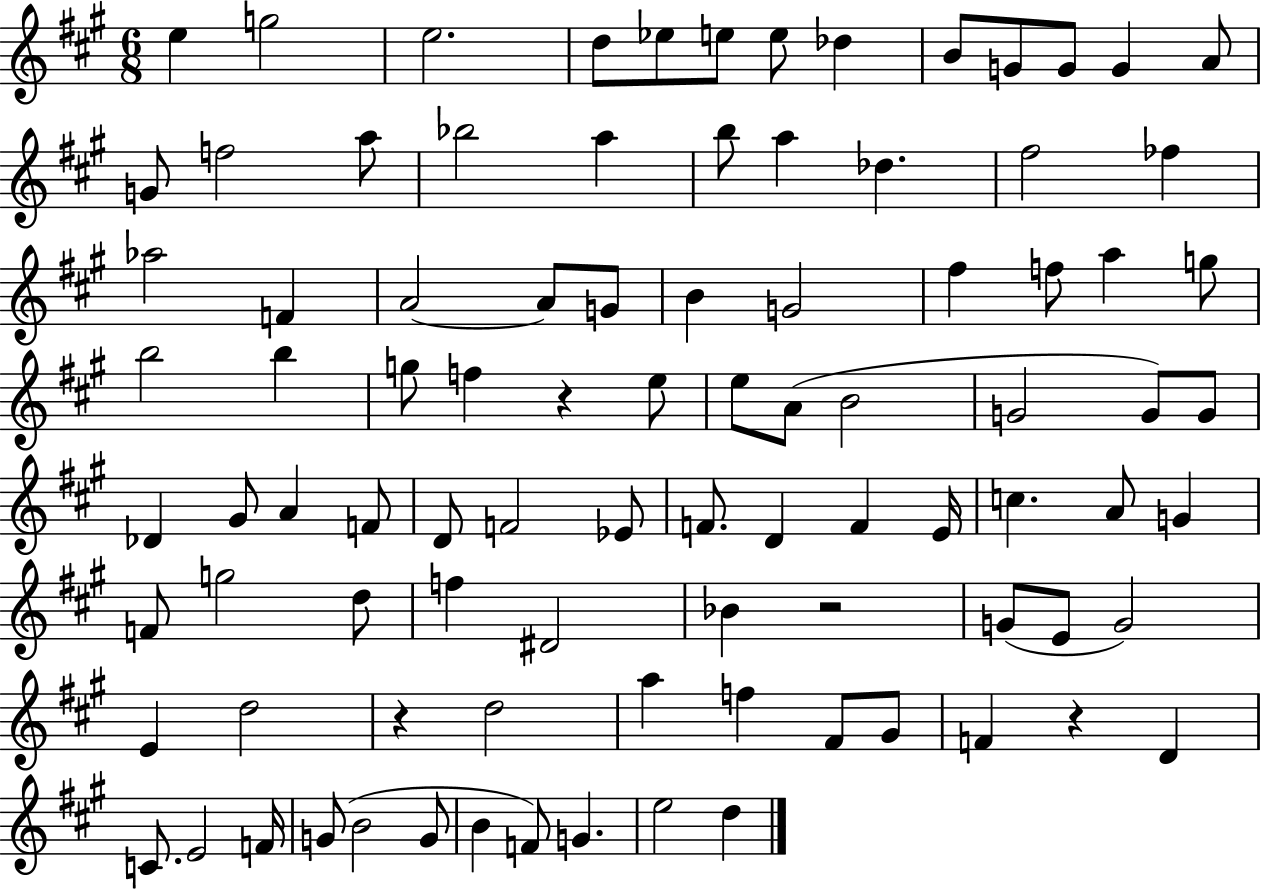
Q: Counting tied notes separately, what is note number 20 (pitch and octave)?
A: A5